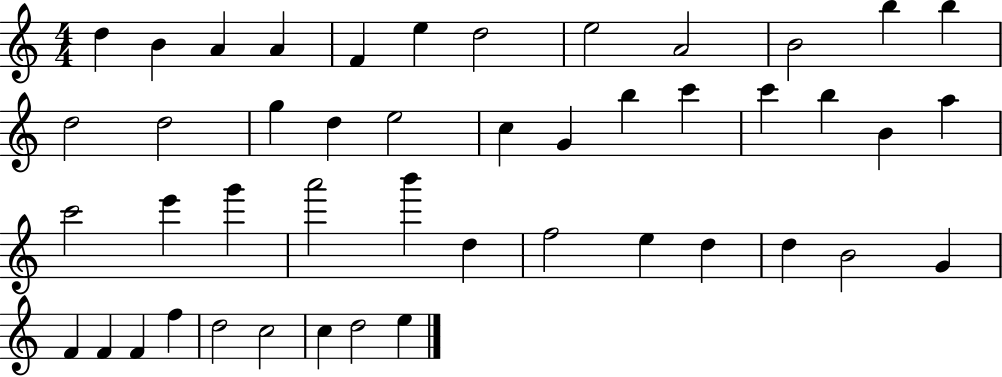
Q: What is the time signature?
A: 4/4